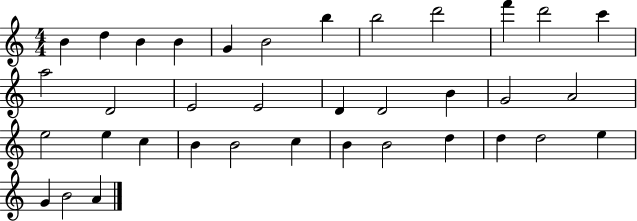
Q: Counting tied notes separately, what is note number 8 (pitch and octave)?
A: B5